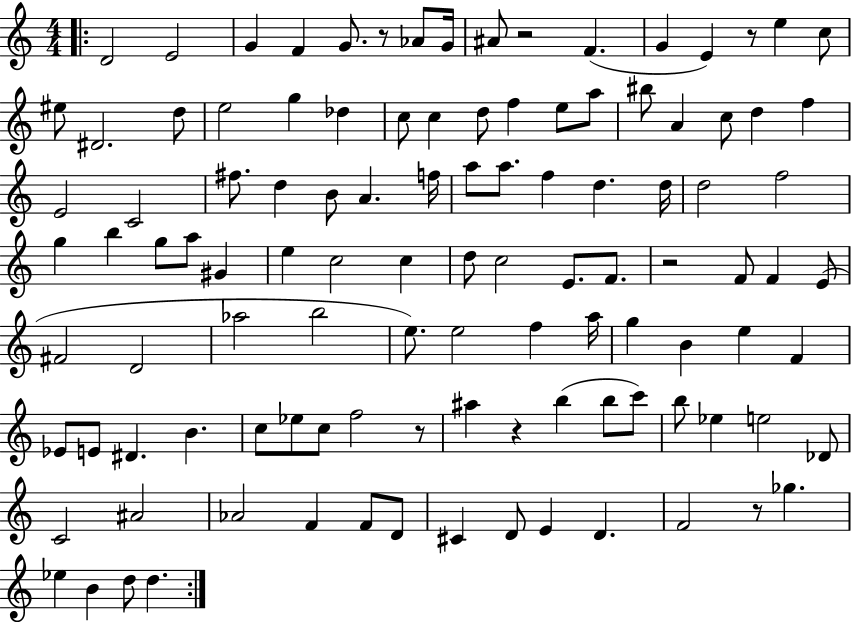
{
  \clef treble
  \numericTimeSignature
  \time 4/4
  \key c \major
  \repeat volta 2 { \bar ".|:" d'2 e'2 | g'4 f'4 g'8. r8 aes'8 g'16 | ais'8 r2 f'4.( | g'4 e'4) r8 e''4 c''8 | \break eis''8 dis'2. d''8 | e''2 g''4 des''4 | c''8 c''4 d''8 f''4 e''8 a''8 | bis''8 a'4 c''8 d''4 f''4 | \break e'2 c'2 | fis''8. d''4 b'8 a'4. f''16 | a''8 a''8. f''4 d''4. d''16 | d''2 f''2 | \break g''4 b''4 g''8 a''8 gis'4 | e''4 c''2 c''4 | d''8 c''2 e'8. f'8. | r2 f'8 f'4 e'8( | \break fis'2 d'2 | aes''2 b''2 | e''8.) e''2 f''4 a''16 | g''4 b'4 e''4 f'4 | \break ees'8 e'8 dis'4. b'4. | c''8 ees''8 c''8 f''2 r8 | ais''4 r4 b''4( b''8 c'''8) | b''8 ees''4 e''2 des'8 | \break c'2 ais'2 | aes'2 f'4 f'8 d'8 | cis'4 d'8 e'4 d'4. | f'2 r8 ges''4. | \break ees''4 b'4 d''8 d''4. | }
}